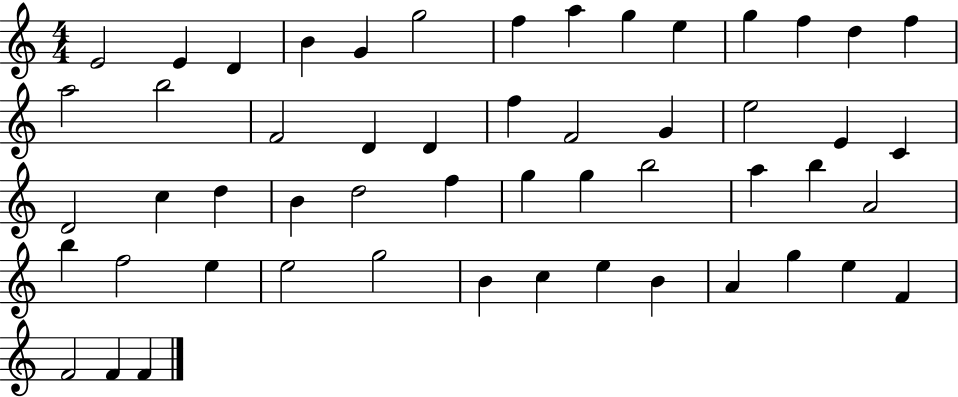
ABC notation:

X:1
T:
M:4/4
L:1/8
K:C
E4 E2 D2 | B2 G2 g4 | f2 a2 g2 e2 | g2 f2 d2 f2 |
a4 b4 | F4 D2 D2 | f2 F4 G2 | e4 E2 C2 |
D4 c2 d2 | B2 d4 f2 | g2 g2 b4 | a2 b2 A4 |
b2 f4 e2 | e4 g4 | B2 c2 e2 B2 | A2 g2 e2 F2 |
F4 F2 F2 |]